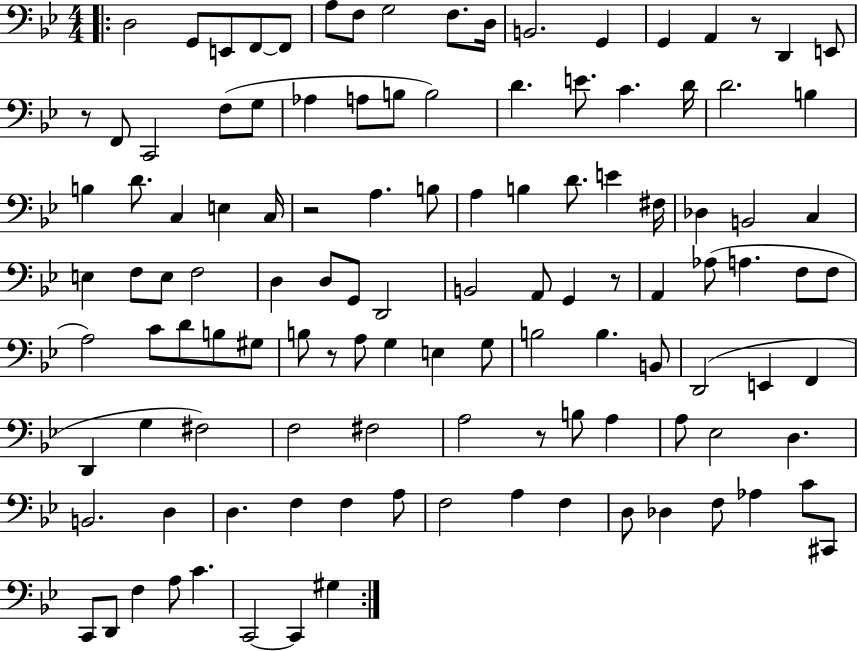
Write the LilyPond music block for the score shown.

{
  \clef bass
  \numericTimeSignature
  \time 4/4
  \key bes \major
  \repeat volta 2 { \bar ".|:" d2 g,8 e,8 f,8~ f,8 | a8 f8 g2 f8. d16 | b,2. g,4 | g,4 a,4 r8 d,4 e,8 | \break r8 f,8 c,2 f8( g8 | aes4 a8 b8 b2) | d'4. e'8. c'4. d'16 | d'2. b4 | \break b4 d'8. c4 e4 c16 | r2 a4. b8 | a4 b4 d'8. e'4 fis16 | des4 b,2 c4 | \break e4 f8 e8 f2 | d4 d8 g,8 d,2 | b,2 a,8 g,4 r8 | a,4 aes8( a4. f8 f8 | \break a2) c'8 d'8 b8 gis8 | b8 r8 a8 g4 e4 g8 | b2 b4. b,8 | d,2( e,4 f,4 | \break d,4 g4 fis2) | f2 fis2 | a2 r8 b8 a4 | a8 ees2 d4. | \break b,2. d4 | d4. f4 f4 a8 | f2 a4 f4 | d8 des4 f8 aes4 c'8 cis,8 | \break c,8 d,8 f4 a8 c'4. | c,2~ c,4 gis4 | }
}